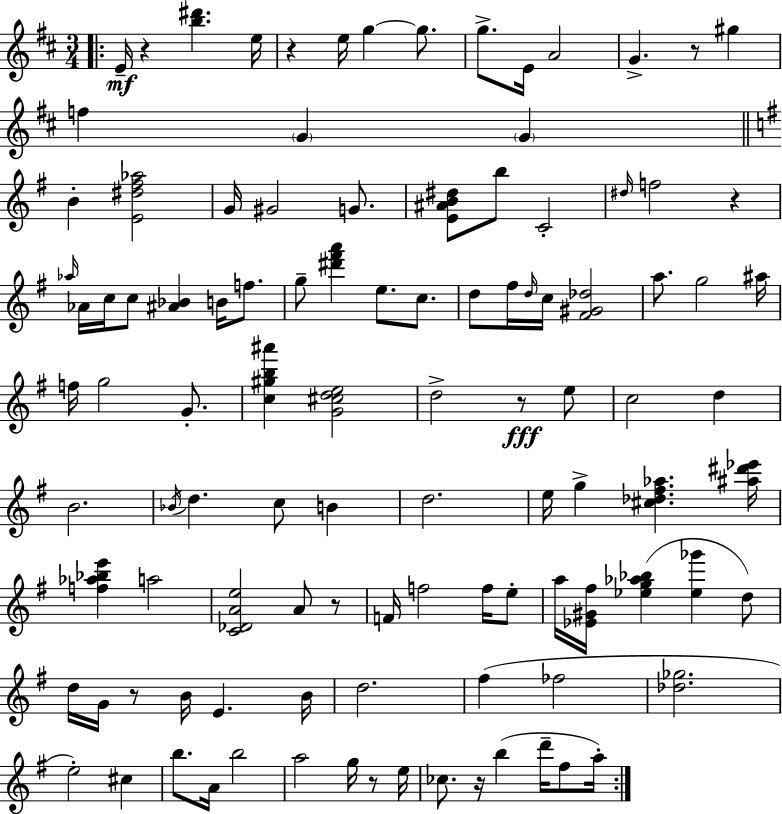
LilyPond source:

{
  \clef treble
  \numericTimeSignature
  \time 3/4
  \key d \major
  \repeat volta 2 { \bar ".|:" e'16--\mf r4 <b'' dis'''>4. e''16 | r4 e''16 g''4~ g''8. | g''8.-> e'16 a'2 | g'4.-> r8 gis''4 | \break f''4 \parenthesize g'4 \parenthesize g'4 | \bar "||" \break \key e \minor b'4-. <e' dis'' fis'' aes''>2 | g'16 gis'2 g'8. | <e' ais' b' dis''>8 b''8 c'2-. | \grace { dis''16 } f''2 r4 | \break \grace { aes''16 } aes'16 c''16 c''8 <ais' bes'>4 b'16 f''8. | g''8-- <dis''' fis''' a'''>4 e''8. c''8. | d''8 fis''16 \grace { d''16 } c''16 <fis' gis' des''>2 | a''8. g''2 ais''16 | \break f''16 g''2 g'8.-. | <c'' gis'' b'' ais'''>4 <g' cis'' d'' e''>2 | d''2-> r8\fff e''8 | c''2 d''4 | \break b'2. | \acciaccatura { bes'16 } d''4. c''8 b'4 | d''2. | e''16 g''4-> <cis'' des'' fis'' aes''>4. <ais'' dis''' ees'''>16 | \break <f'' aes'' bes'' e'''>4 a''2 | <c' des' a' e''>2 a'8 r8 | f'16 f''2 f''16 e''8-. | a''16 <ees' gis' fis''>16 <ees'' g'' aes'' bes''>4( <ees'' ges'''>4 d''8) | \break d''16 g'16 r8 b'16 e'4. b'16 | d''2. | fis''4( fes''2 | <des'' ges''>2. | \break e''2-.) cis''4 | b''8. a'16 b''2 | a''2 g''16 r8 e''16 | ces''8. r16 b''4( d'''16-- fis''8 a''16-.) | \break }
}